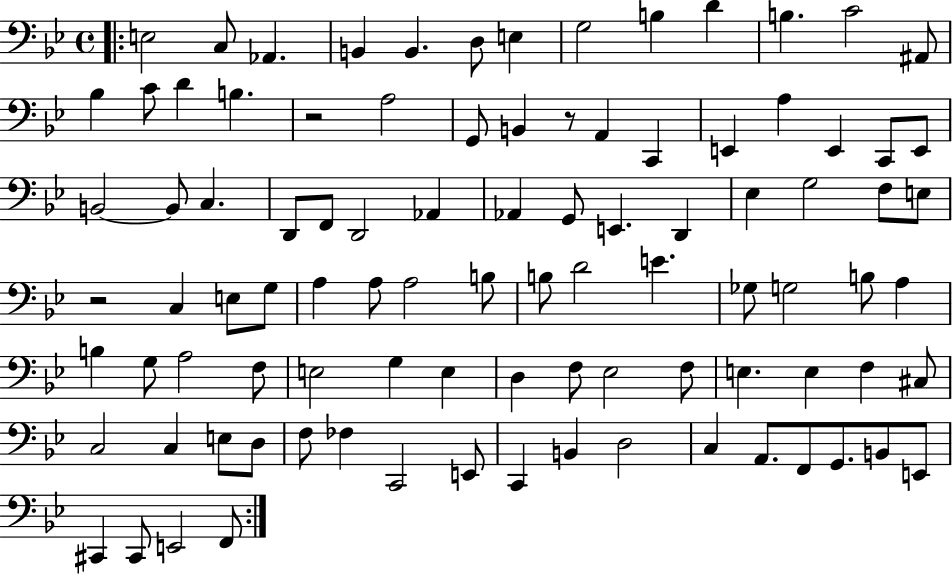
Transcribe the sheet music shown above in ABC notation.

X:1
T:
M:C
L:1/8
K:Bb clef=bass
|: =E,4 C, _A,,3 | =B,,2 =B,,3 D, =E,2 | G,4 =B,2 D2 | =B,3 C4 ^A,, |
B,2 C D2 =B,3 | z4 A,4 | G,, =B,,2 z A,,2 C,,2 | =E,,2 A,2 =E,,2 C,, =E,, |
=B,,4- =B,, C,3 | D,, F,, D,,4 _A,,2 | _A,,2 G,, =E,,3 D,,2 | E,2 G,4 F, =E, |
z4 C,2 =E, G, | A,2 A, A,4 =B, | =B, D4 =E3 | _G, =G,4 =B, A,2 |
=B,2 G, A,4 F, | =E,4 G,2 =E,2 | D,2 F, E,4 F, | =E,3 =E,2 F,2 ^C, |
C,4 C,2 =E, D, | F, _F,2 C,,4 =E,, | C,,2 =B,,2 D,4 | C,2 A,,3/2 F,, G,,3/2 =B,, =E,, |
^C,,2 ^C,, =E,,4 F,, :|